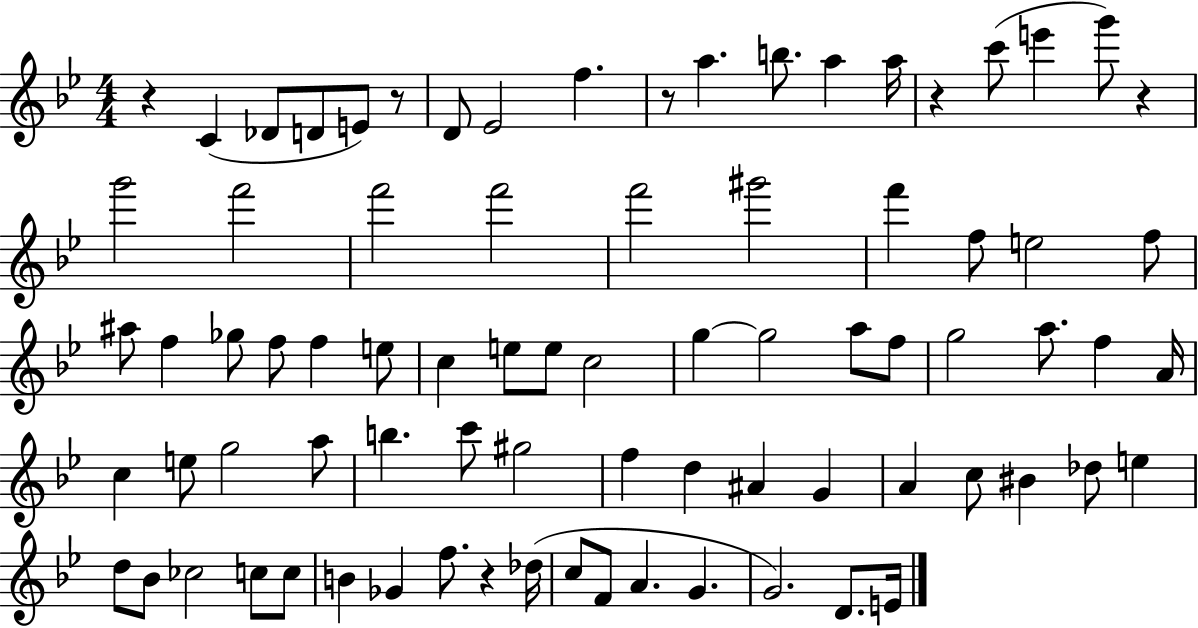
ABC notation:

X:1
T:
M:4/4
L:1/8
K:Bb
z2 (C2 _D =D =E) z | D E4 f3 | z a3 =b3/2 a2 a/2 | z2 (c' =e'2 g') z2 |
g'4 f'4 | f'4 f'4 | f'4 ^g'4 | f'2 f =e4 f |
^a f2 _g f f2 =e | c2 =e =e c4 | g2- g4 a f | g4 a3/2 f2 A/2 |
c2 =e g4 a | =b3 c' ^g4 | f2 d2 ^A2 G2 | A2 c ^B2 _d =e2 |
d B _c4 =c =c | =B2 _G2 f3/2 z2 (_d/2 | c F A3 G3 | G6) D3/2 =E/2 |]